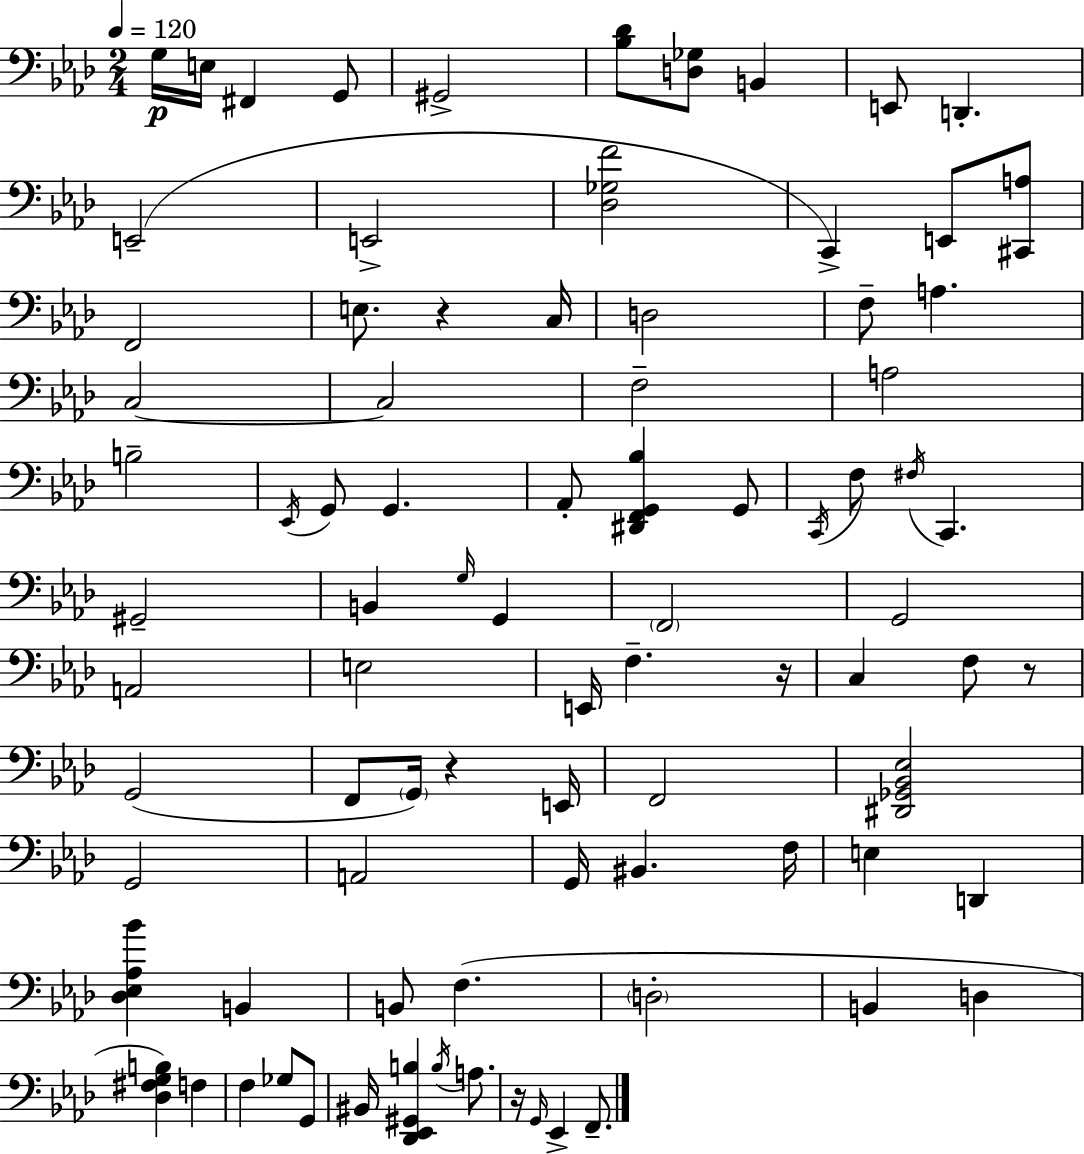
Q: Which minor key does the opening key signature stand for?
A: F minor